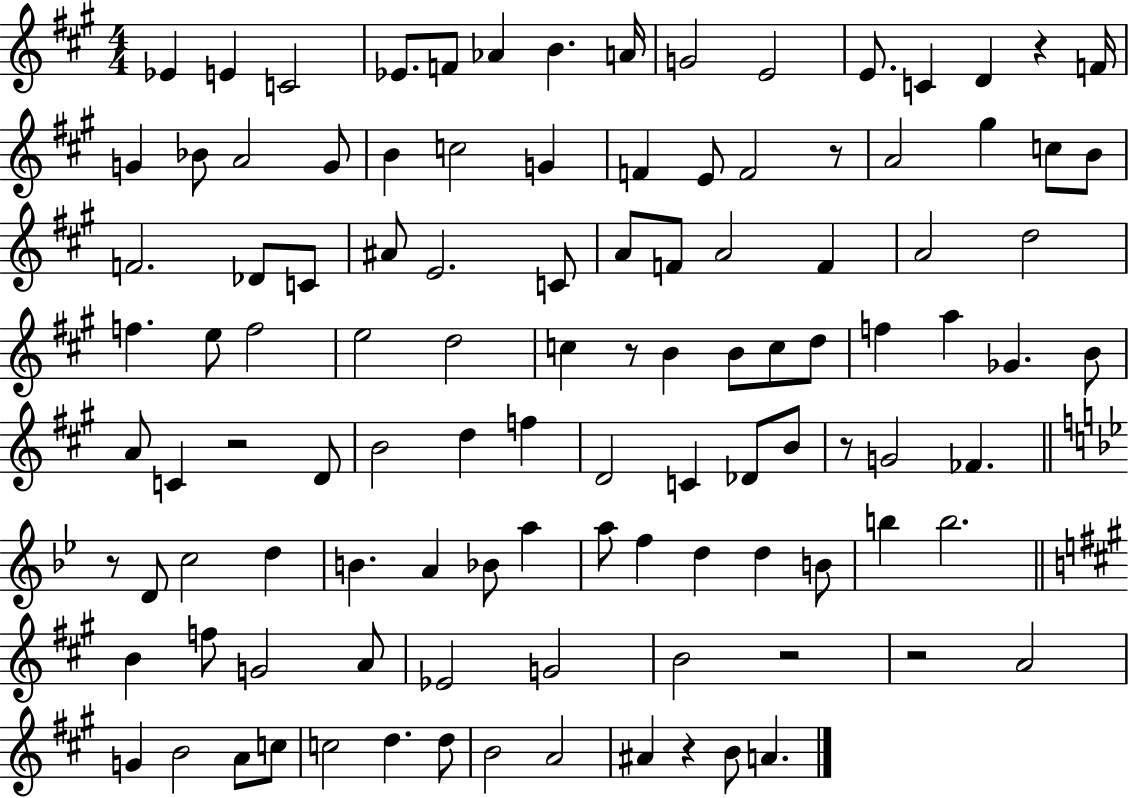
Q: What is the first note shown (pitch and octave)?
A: Eb4